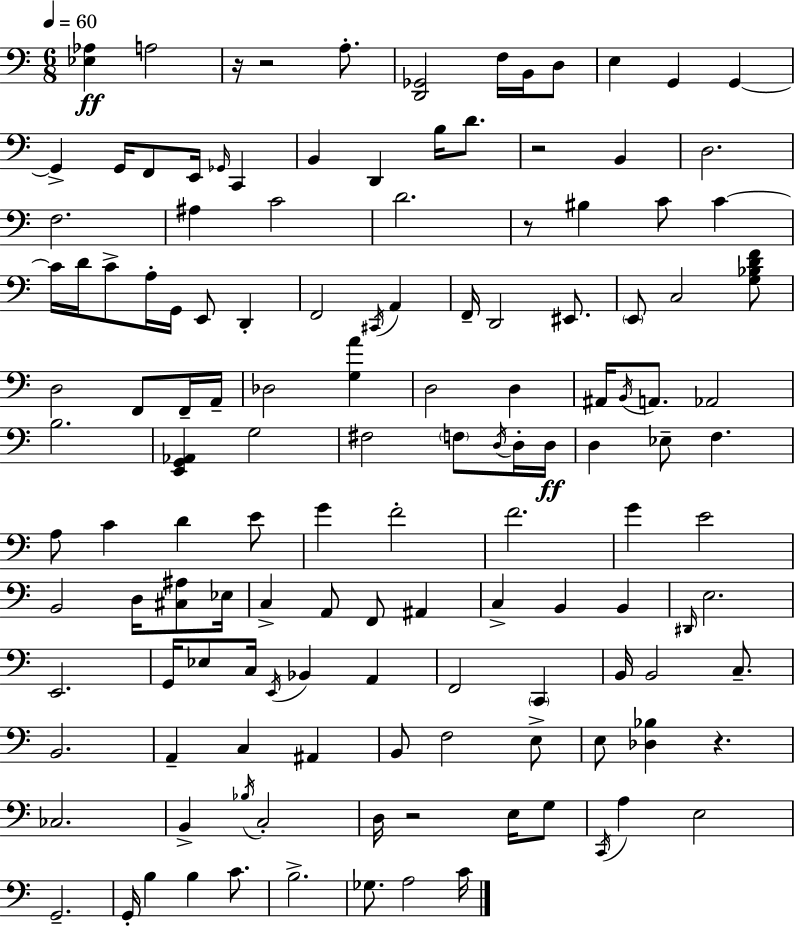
[Eb3,Ab3]/q A3/h R/s R/h A3/e. [D2,Gb2]/h F3/s B2/s D3/e E3/q G2/q G2/q G2/q G2/s F2/e E2/s {Gb2/s} C2/q B2/q D2/q B3/s D4/e. R/h B2/q D3/h. F3/h. A#3/q C4/h D4/h. R/e B#3/q C4/e C4/q C4/s D4/s C4/e A3/s G2/s E2/e D2/q F2/h {C#2/s} A2/q F2/s D2/h E#2/e. E2/e C3/h [G3,Bb3,D4,F4]/e D3/h F2/e F2/s A2/s Db3/h [G3,A4]/q D3/h D3/q A#2/s {B2/s} A2/e. Ab2/h B3/h. [E2,G2,Ab2]/q G3/h F#3/h F3/e {D3/s} D3/s D3/s D3/q Eb3/e F3/q. A3/e C4/q D4/q E4/e G4/q F4/h F4/h. G4/q E4/h B2/h D3/s [C#3,A#3]/e Eb3/s C3/q A2/e F2/e A#2/q C3/q B2/q B2/q {D#2/s} E3/h. E2/h. G2/s Eb3/e C3/s {E2/s} Bb2/q A2/q F2/h C2/q B2/s B2/h C3/e. B2/h. A2/q C3/q A#2/q B2/e F3/h E3/e E3/e [Db3,Bb3]/q R/q. Cb3/h. B2/q {Bb3/s} C3/h D3/s R/h E3/s G3/e {C2/s} A3/q E3/h G2/h. G2/s B3/q B3/q C4/e. B3/h. Gb3/e. A3/h C4/s